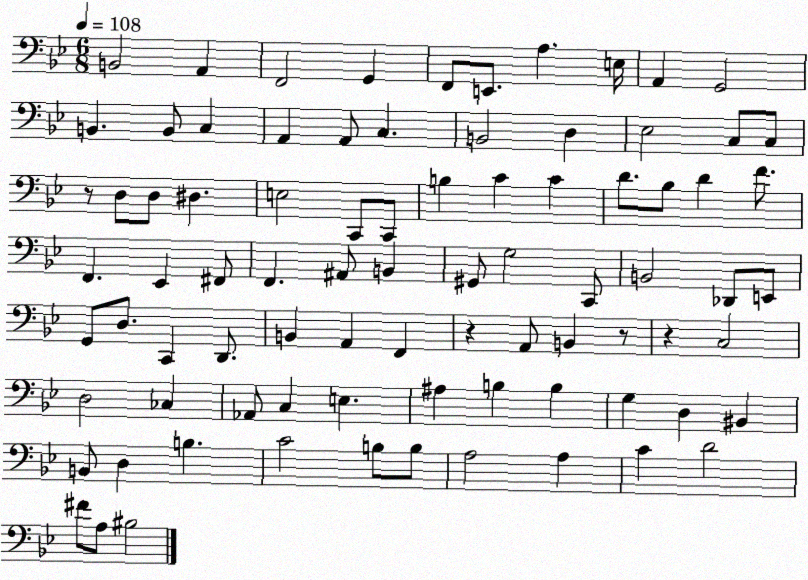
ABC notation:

X:1
T:
M:6/8
L:1/8
Q:1/4=108
K:Bb clef=bass
=B,,4 A,,2 | F,,4 G,,2 | F,, =E,,3/2 A,3 =E,/2 | A,,2 G,,4 |
=B,,3 =B,, C,2 | A,,2 A,, C,3 | =B,,4 D,2 | E,4 C, C, |
z D, D, ^D,3 | =E,4 C,, C,, | =B,2 C2 C2 | D3/2 B, D2 F3/2 |
F,,3 E,,2 ^F,, | F,,3 ^A,, =B,,2 | ^G,, =G,4 C,, | =B,,4 _D,, =E,, |
G,, D,3/2 C,,2 D,,3/2 | =B,,2 A,,2 F,,2 | z2 A,, =B,,2 z | z2 C,4 |
D,4 _C,2 | _A,, C,2 =E,3 | ^A,2 =B,2 =B,2 | G,2 D,2 ^B,,2 |
=B,, D,2 =B,3 | C4 =B, =B, | A,4 A,2 | C2 D4 |
^F A, ^B,4 |]